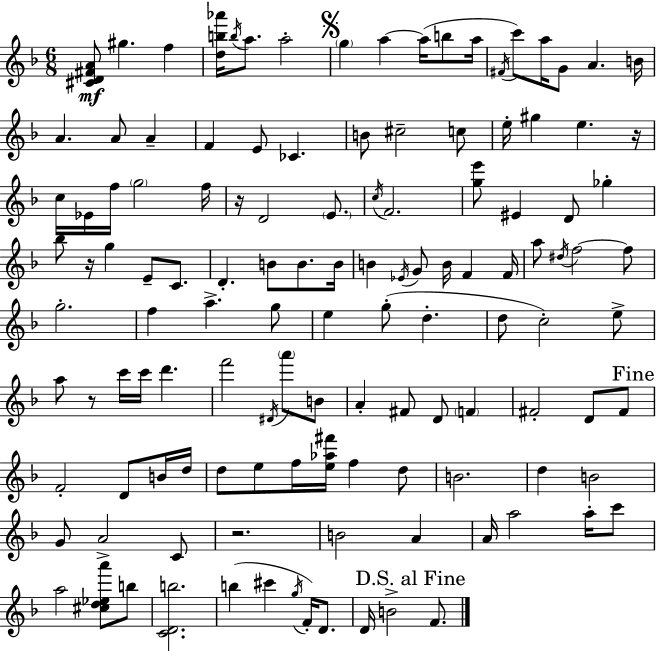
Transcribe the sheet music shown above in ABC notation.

X:1
T:
M:6/8
L:1/8
K:Dm
!mf![^CD^FA] ^g3 =f2 | [d=b_a']/2 {/=b/2} =a3/2 .=a4 !segno!| g2 a2- (a/2 =b a/2 | {/^F/2} c') a/2 G A3 =B/2 |
A3 A !tenuto!A2 | F2 E _C3 | =B !tenuto!^c4 =c | .e/2 ^g2 e3 z/2 |
c/2 _E/2 f/2 g4 f/2 | z/2 D4 E3/2 | {/c/2} F6 | [ge'] ^E2 D ._g2 |
b z/2 g2 !tenuto!E C3/2 | .D3 =B =B3/2 =B/2 | =B2 {/_E/2} G =B/2 F2 F/2 | a {/^d/2} f4- f |
.g6 | f2 !accent!a3 g | e2 (.g .d3 | d .c4) !accent!e |
a z c'/2 c'/2 d'3 | f'4 {/^D/2} a' =B | .A2 ^F D =F2 | .^F4 D ^F "^Fine"|
.F4 D =B/2 d/2 | d e f/2 [e_a^f']/2 =f2 d | =B6 | d2 =B4 |
G !accent!A4 C | z6 | =B4 A2 | A/2 a4 .a/2 c' |
a4 [^cd_ea'] =b | [CD=b]6 | (=b2 ^c'2 {/g/2} .F/2) D3/2 | D/2 !accent!=B4 F3/2 "^D.S. al Fine"|]